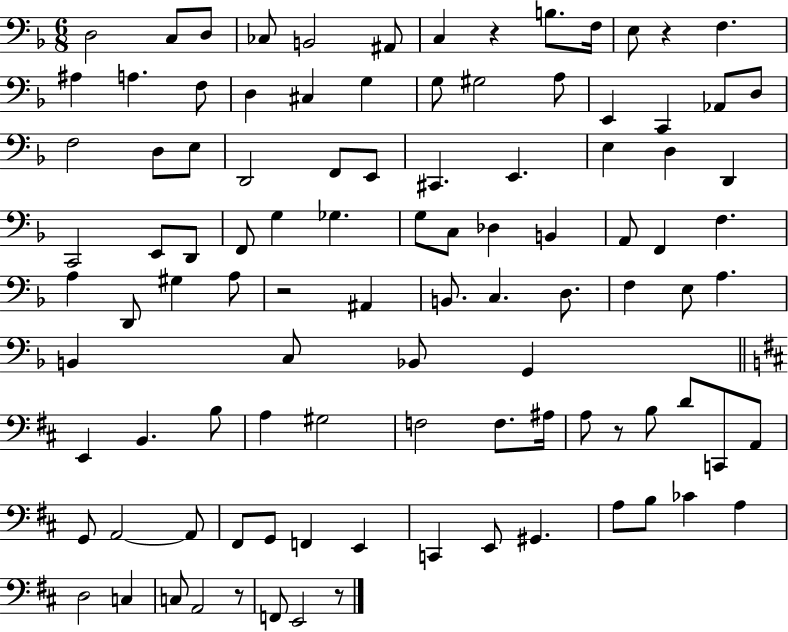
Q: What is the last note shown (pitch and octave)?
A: E2